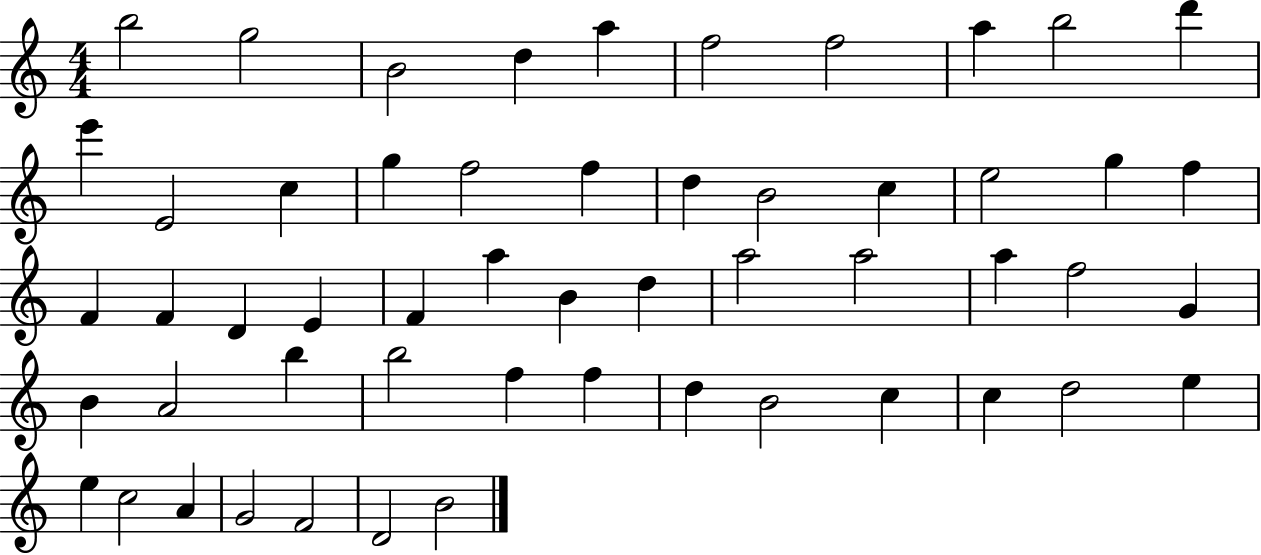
{
  \clef treble
  \numericTimeSignature
  \time 4/4
  \key c \major
  b''2 g''2 | b'2 d''4 a''4 | f''2 f''2 | a''4 b''2 d'''4 | \break e'''4 e'2 c''4 | g''4 f''2 f''4 | d''4 b'2 c''4 | e''2 g''4 f''4 | \break f'4 f'4 d'4 e'4 | f'4 a''4 b'4 d''4 | a''2 a''2 | a''4 f''2 g'4 | \break b'4 a'2 b''4 | b''2 f''4 f''4 | d''4 b'2 c''4 | c''4 d''2 e''4 | \break e''4 c''2 a'4 | g'2 f'2 | d'2 b'2 | \bar "|."
}